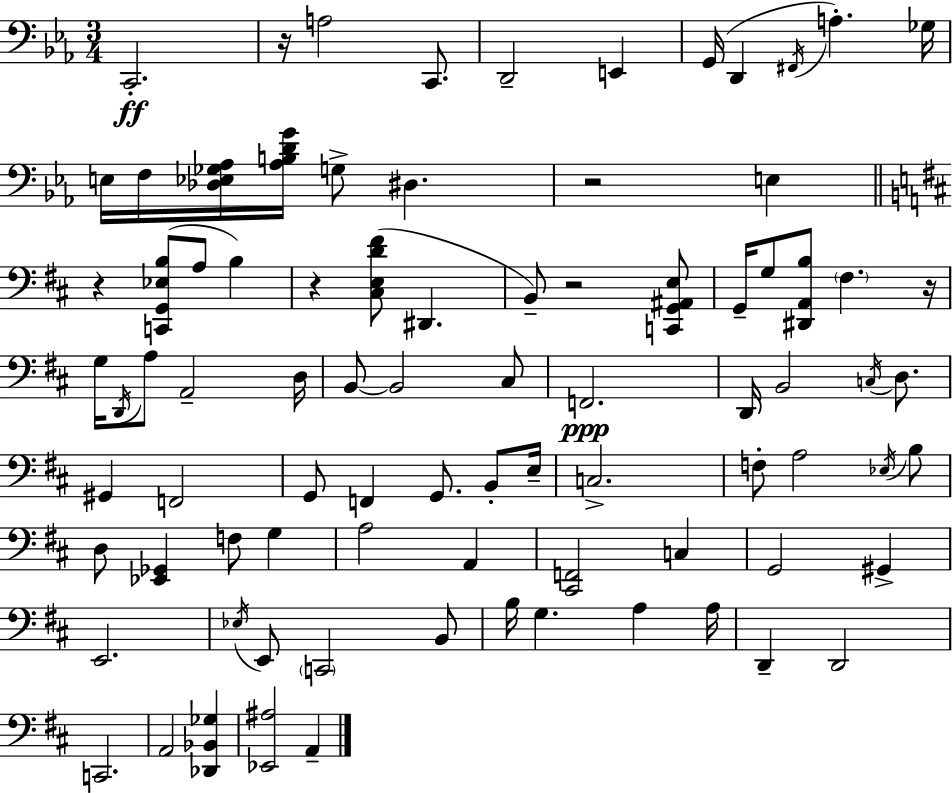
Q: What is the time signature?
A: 3/4